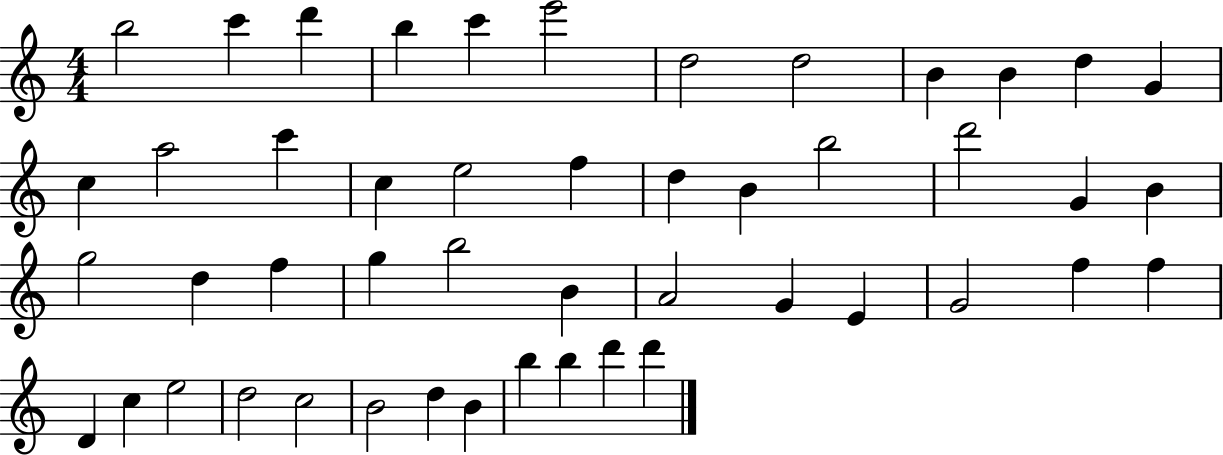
{
  \clef treble
  \numericTimeSignature
  \time 4/4
  \key c \major
  b''2 c'''4 d'''4 | b''4 c'''4 e'''2 | d''2 d''2 | b'4 b'4 d''4 g'4 | \break c''4 a''2 c'''4 | c''4 e''2 f''4 | d''4 b'4 b''2 | d'''2 g'4 b'4 | \break g''2 d''4 f''4 | g''4 b''2 b'4 | a'2 g'4 e'4 | g'2 f''4 f''4 | \break d'4 c''4 e''2 | d''2 c''2 | b'2 d''4 b'4 | b''4 b''4 d'''4 d'''4 | \break \bar "|."
}